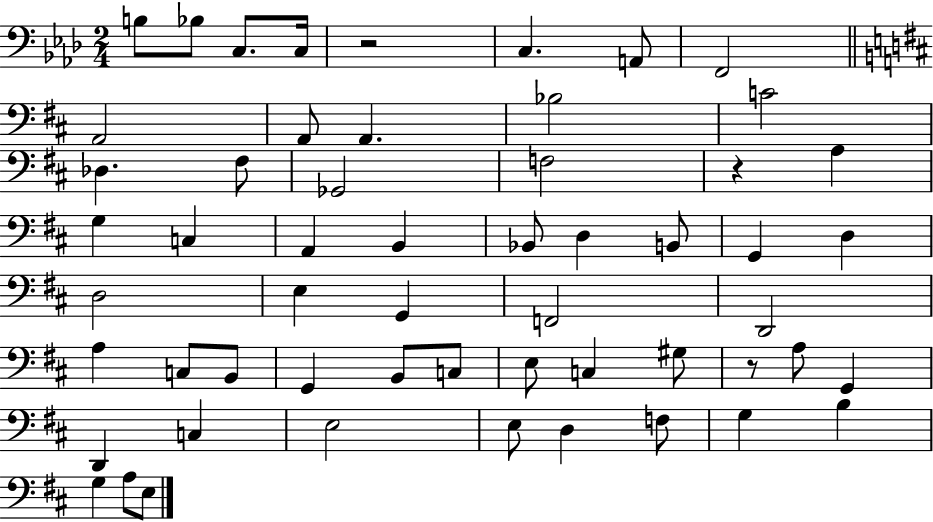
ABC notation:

X:1
T:
M:2/4
L:1/8
K:Ab clef=bass
=B, _B, C,3/2 C,/2 | z4 | C,3 =A,, | F,,4 ||
K:Bm clef=bass
A,,4 | A,, A,,3 | _B,4 | =C4 |
_D,3 F, | _G,,4 | =F,4 | z2 A,2 |
G,2 =C,2 | A,,2 B,,2 | _B,, D,2 =B,, | G,,2 D,2 |
D,4 | E,2 G,,2 | =F,,4 | D,,4 |
A,2 =C, B,, | G,,2 B,, =C, | E, =C,2 ^G, | z A, G,,2 |
D,,2 =C,2 | E,4 | E, D,2 =F, | G,2 B,2 |
G,2 A, E, |]